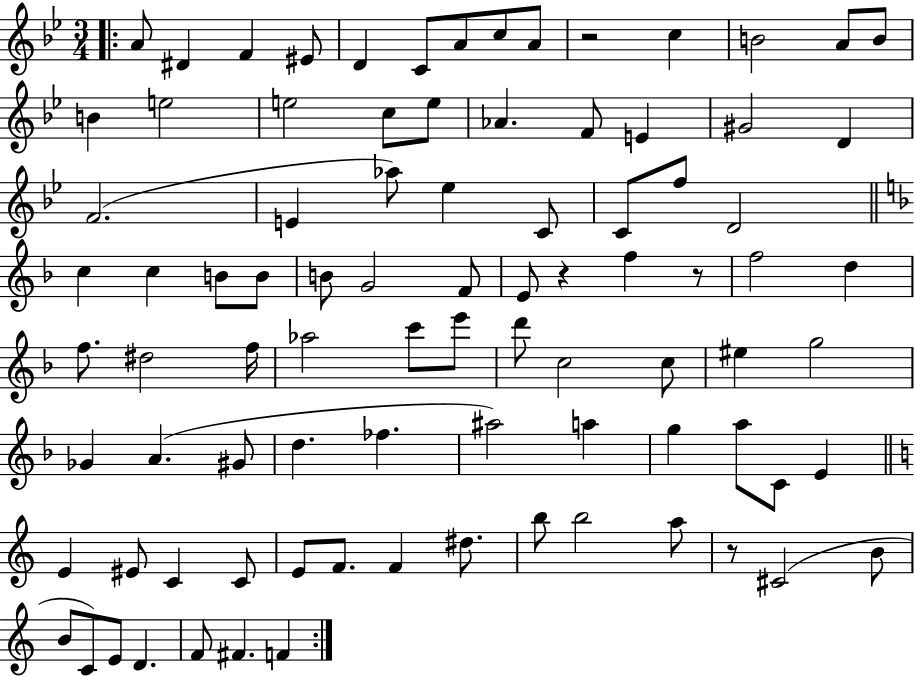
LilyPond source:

{
  \clef treble
  \numericTimeSignature
  \time 3/4
  \key bes \major
  \repeat volta 2 { \bar ".|:" a'8 dis'4 f'4 eis'8 | d'4 c'8 a'8 c''8 a'8 | r2 c''4 | b'2 a'8 b'8 | \break b'4 e''2 | e''2 c''8 e''8 | aes'4. f'8 e'4 | gis'2 d'4 | \break f'2.( | e'4 aes''8) ees''4 c'8 | c'8 f''8 d'2 | \bar "||" \break \key f \major c''4 c''4 b'8 b'8 | b'8 g'2 f'8 | e'8 r4 f''4 r8 | f''2 d''4 | \break f''8. dis''2 f''16 | aes''2 c'''8 e'''8 | d'''8 c''2 c''8 | eis''4 g''2 | \break ges'4 a'4.( gis'8 | d''4. fes''4. | ais''2) a''4 | g''4 a''8 c'8 e'4 | \break \bar "||" \break \key a \minor e'4 eis'8 c'4 c'8 | e'8 f'8. f'4 dis''8. | b''8 b''2 a''8 | r8 cis'2( b'8 | \break b'8 c'8) e'8 d'4. | f'8 fis'4. f'4 | }
}